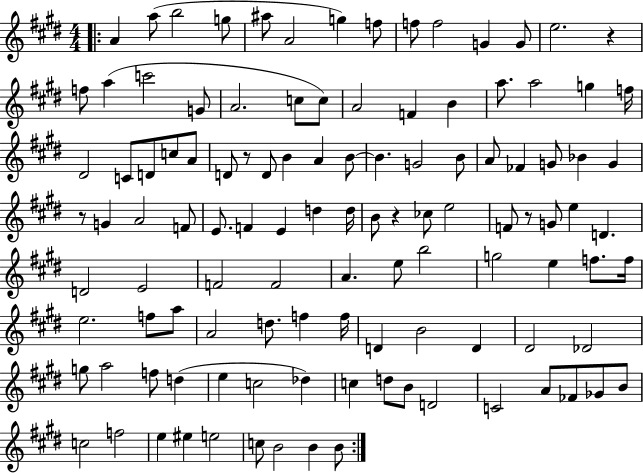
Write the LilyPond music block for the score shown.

{
  \clef treble
  \numericTimeSignature
  \time 4/4
  \key e \major
  \repeat volta 2 { \bar ".|:" a'4 a''8( b''2 g''8 | ais''8 a'2 g''4) f''8 | f''8 f''2 g'4 g'8 | e''2. r4 | \break f''8 a''4( c'''2 g'8 | a'2. c''8 c''8) | a'2 f'4 b'4 | a''8. a''2 g''4 f''16 | \break dis'2 c'8 d'8 c''8 a'8 | d'8 r8 d'8 b'4 a'4 b'8~ | b'4. g'2 b'8 | a'8 fes'4 g'8 bes'4 g'4 | \break r8 g'4 a'2 f'8 | e'8. f'4 e'4 d''4 d''16 | b'8 r4 ces''8 e''2 | f'8 r8 g'8 e''4 d'4. | \break d'2 e'2 | f'2 f'2 | a'4. e''8 b''2 | g''2 e''4 f''8. f''16 | \break e''2. f''8 a''8 | a'2 d''8. f''4 f''16 | d'4 b'2 d'4 | dis'2 des'2 | \break g''8 a''2 f''8 d''4( | e''4 c''2 des''4) | c''4 d''8 b'8 d'2 | c'2 a'8 fes'8 ges'8 b'8 | \break c''2 f''2 | e''4 eis''4 e''2 | c''8 b'2 b'4 b'8 | }
}